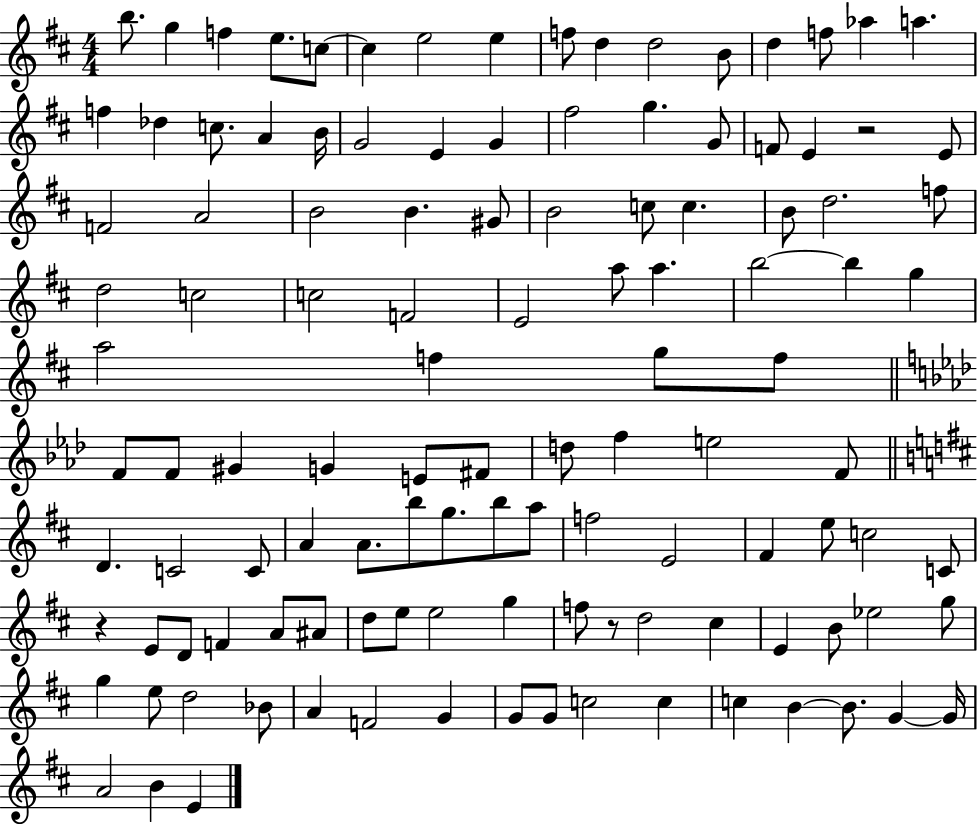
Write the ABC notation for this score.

X:1
T:
M:4/4
L:1/8
K:D
b3/2 g2 =f2 e3/2 =c- | =c2 e4 e2 | =f d2 d4 B | d2 =f _a2 =a3 |
=f2 _d2 =c3/2 A2 B/2 | G4 E2 G2 | f4 g3 G | =F E2 z4 E |
=F4 A4 | B4 B3 ^G | B4 =c =c3 | B d6 =f |
d4 =c4 | =c4 =F4 | E4 a a3 | b4- b2 g2 |
a4 =f2 g =f ||
K:Ab
F F ^G2 =G2 =E ^F | =d f2 =e4 F ||
K:D
D3 =C4 =C | A2 A3/2 b g3/2 b a | =f4 E4 | F2 e =c4 =C |
z2 E D =F2 A ^A | d e e4 g2 | =f z d4 c2 | E2 B _e4 g |
g2 e d4 _B | A2 =F4 G2 | G G =c4 =c2 | =c2 B2- B3/2 G2- G/2 |
A4 B2 E2 |]